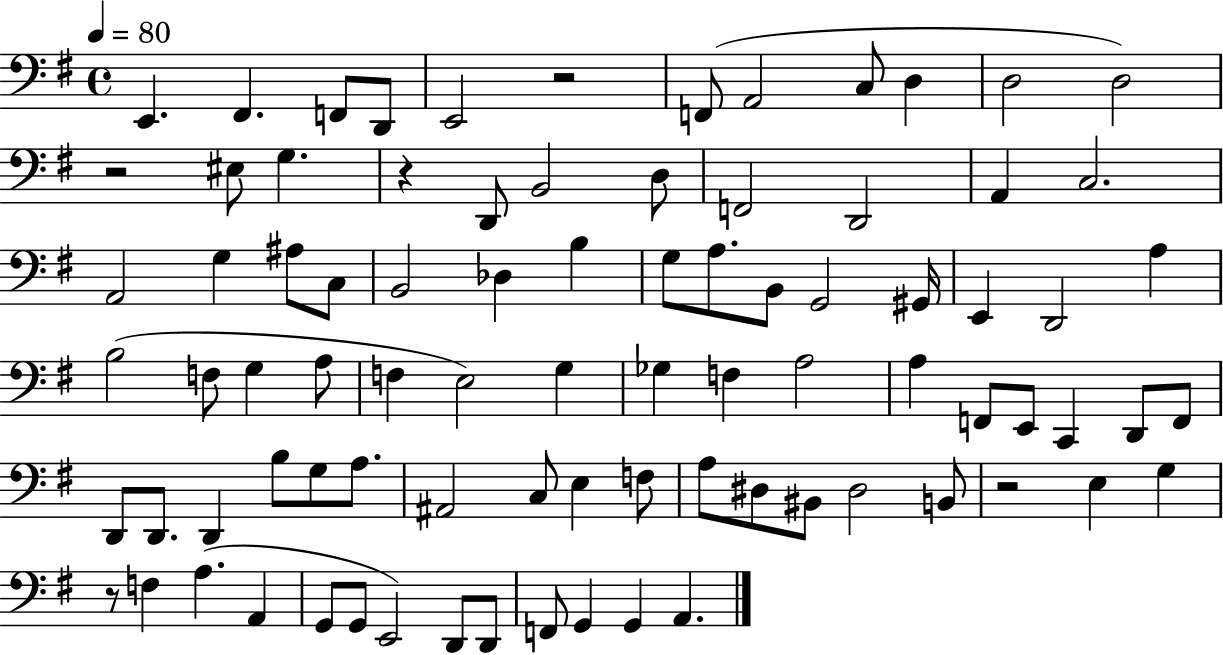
{
  \clef bass
  \time 4/4
  \defaultTimeSignature
  \key g \major
  \tempo 4 = 80
  e,4. fis,4. f,8 d,8 | e,2 r2 | f,8( a,2 c8 d4 | d2 d2) | \break r2 eis8 g4. | r4 d,8 b,2 d8 | f,2 d,2 | a,4 c2. | \break a,2 g4 ais8 c8 | b,2 des4 b4 | g8 a8. b,8 g,2 gis,16 | e,4 d,2 a4 | \break b2( f8 g4 a8 | f4 e2) g4 | ges4 f4 a2 | a4 f,8 e,8 c,4 d,8 f,8 | \break d,8 d,8. d,4 b8 g8 a8. | ais,2 c8 e4 f8 | a8 dis8 bis,8 dis2 b,8 | r2 e4 g4 | \break r8 f4 a4.( a,4 | g,8 g,8 e,2) d,8 d,8 | f,8 g,4 g,4 a,4. | \bar "|."
}